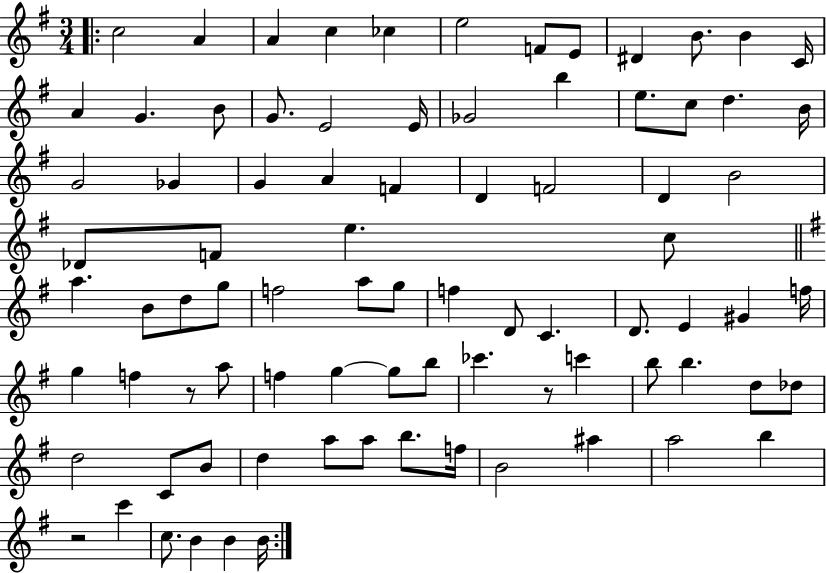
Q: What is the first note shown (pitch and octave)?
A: C5